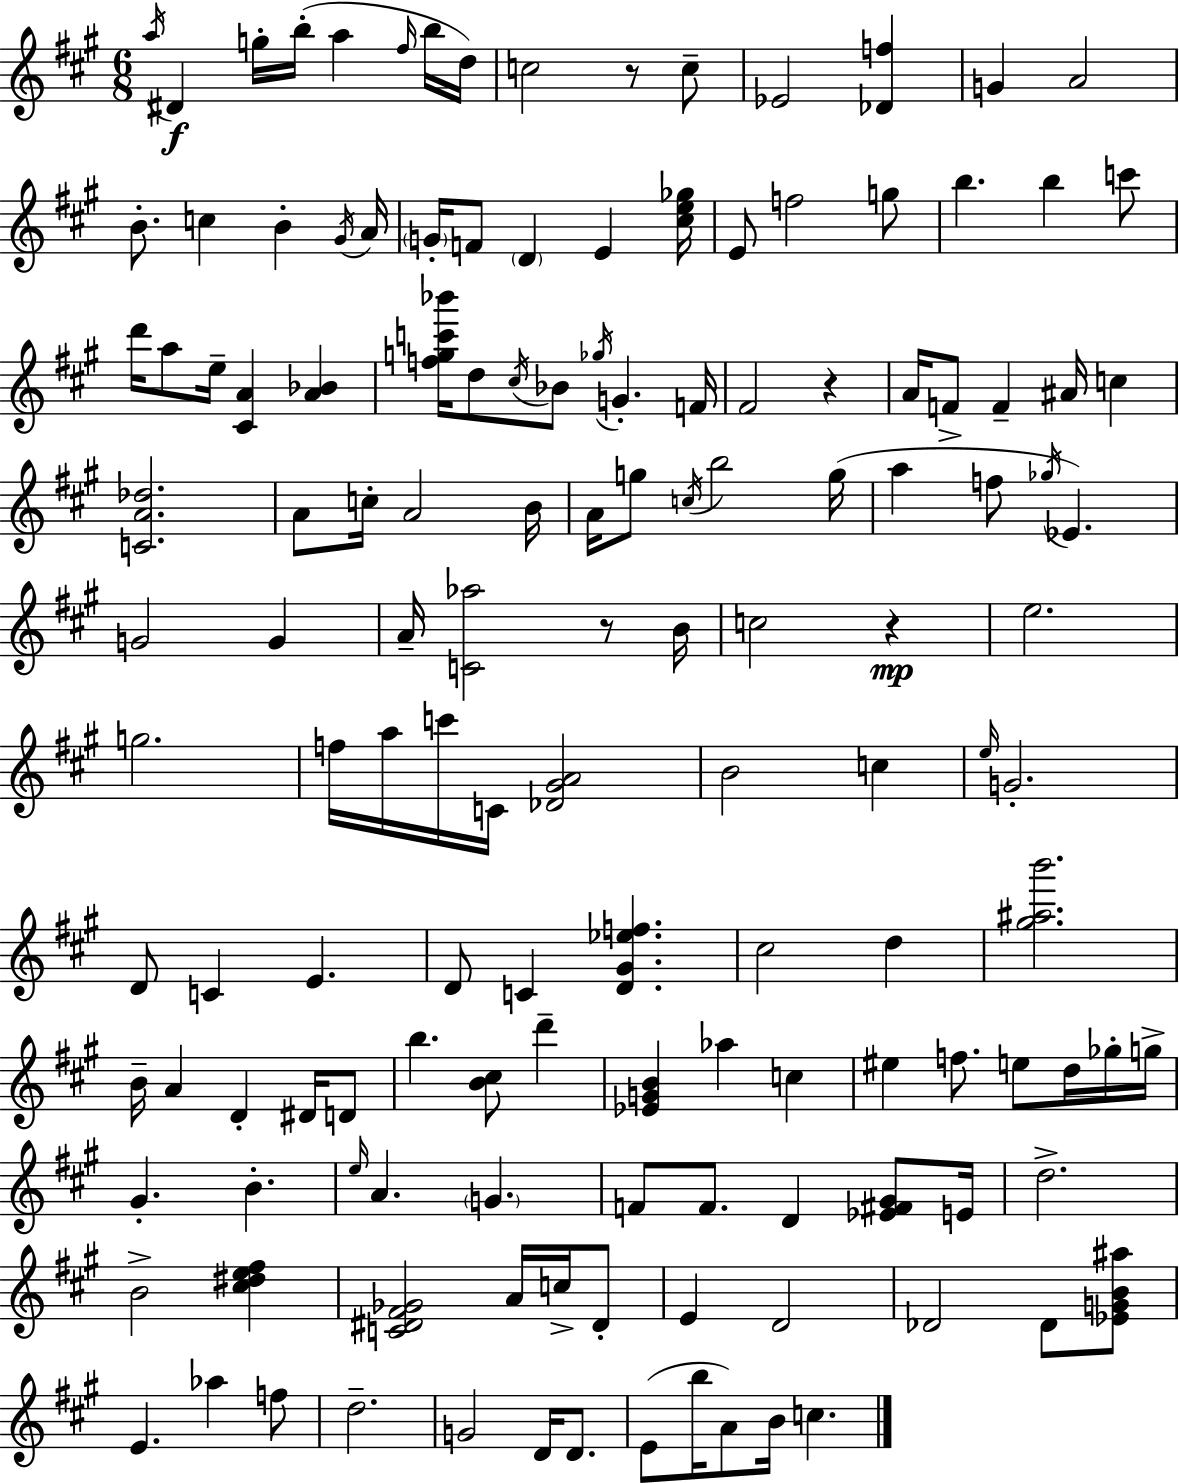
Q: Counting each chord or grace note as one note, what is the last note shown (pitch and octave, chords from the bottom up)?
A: C5